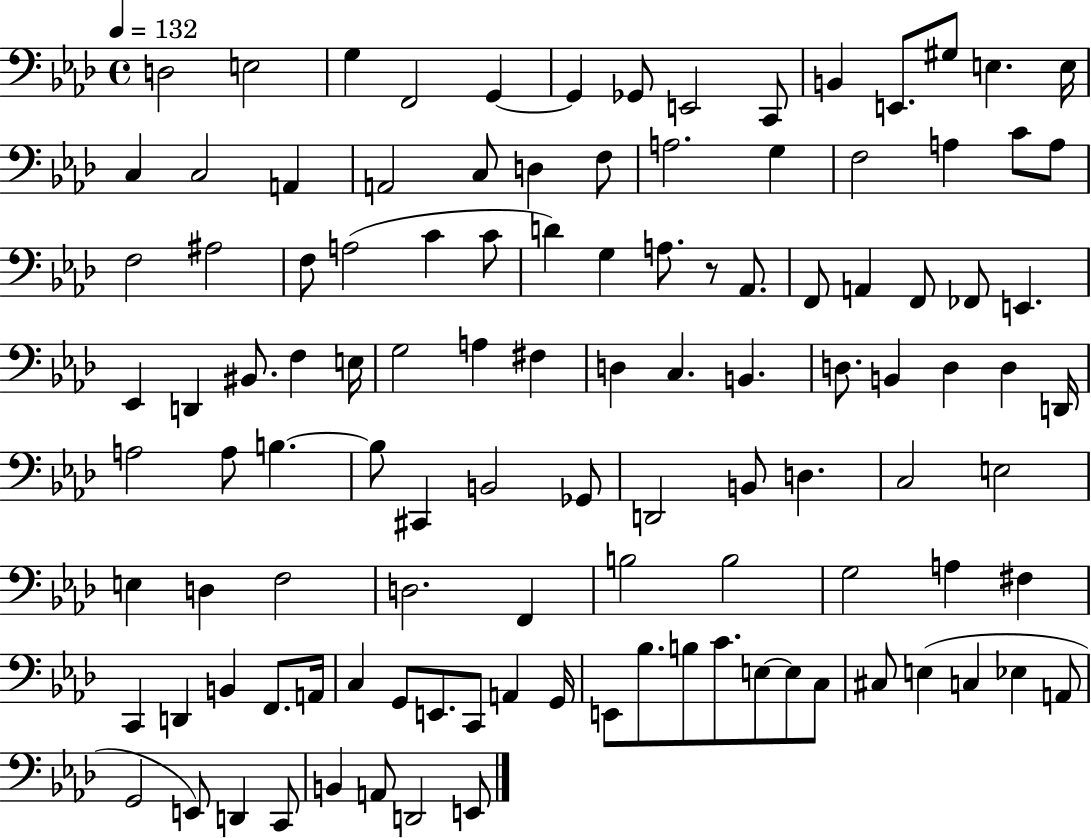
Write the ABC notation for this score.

X:1
T:
M:C
L:1/8
Q:1/4=132
K:Ab clef=bass
=D,4 =E,4 | G,2 F,,4 G,,2- | G,,2 _G,, =E,,4 C,, | =B,,2 =E,,3/2 ^G, =E,3 =E,/2 |
C,2 C,4 =A,,2 | =A,,4 C, =D,2 F, | =A,6 G,2 | F,4 =A,2 C =A, |
F,4 ^A,4 | F, (=A,4 C2 C | =D2) G,2 =A,3/2 z _A,,3/2 | F,, =A,,2 F,, _F,, =E,,3 |
E,,2 =D,,2 ^B,,3/2 F,2 =E,/2 | G,4 =A,2 ^F,2 | =D,2 C,3 =B,,3 | =D,3/2 =B,,2 =D,2 =D,2 =D,,/2 |
=A,4 =A, =B,3- | =B, ^C,,2 =B,,4 _G,, | =D,,4 =B,, =D,3 | C,4 =E,4 |
=E,2 =D,2 F,4 | =D,6 F,,2 | =B,4 =B,4 | G,4 =A,2 ^F,2 |
C,,2 =D,,2 =B,,2 F,,3/2 =A,,/2 | C,2 G,, =E,,3/2 C,, =A,,2 G,,/2 | =E,, B,3/2 =B, C3/2 =E,- =E, C, | ^C, (=E,2 =C,2 _E,2 =A,, |
G,,4 =E,,) =D,,2 C,, | =B,,2 =A,, =D,,4 =E,, |]